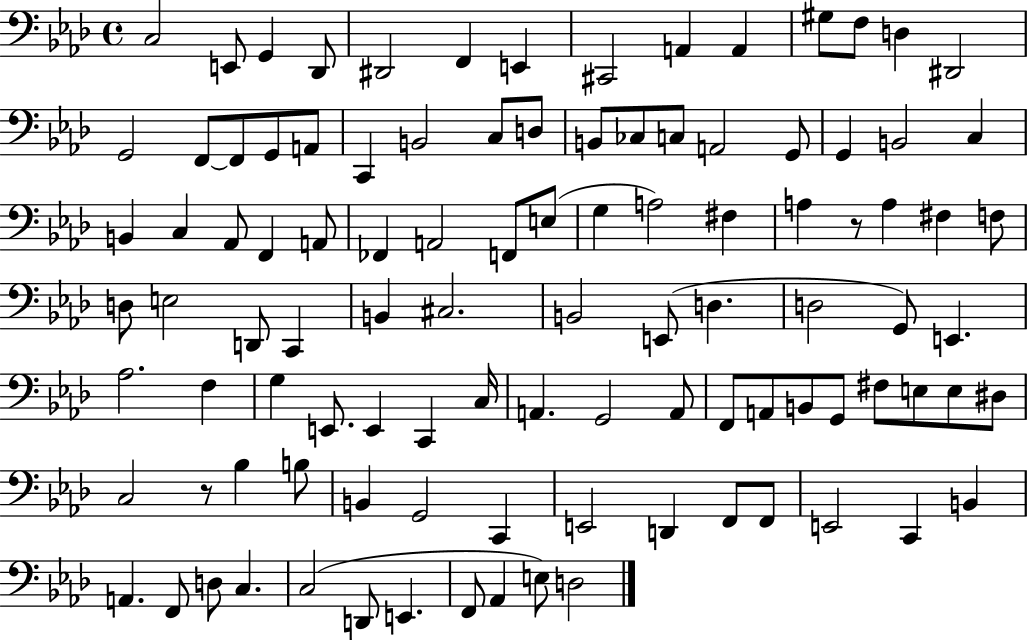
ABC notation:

X:1
T:
M:C
L:1/8
K:Ab clef=bass
C,4 =E,, G,,2 D,, | ^D,,4 F,,2 =E,,2 | ^C,,4 =A,,2 =A,,2 | ^G, F, =D,2 ^D,,4 |
G,,4 F,,- F,, G,, =A,, | C,,2 =B,,4 C, =D, | =B,, _C, =C, =A,,4 G,, | G,,2 =B,,4 C,2 |
=B,,2 C,2 A,, F,,2 =A,, | _F,,2 =A,,4 =F,, (=E, | G,2 =A,4) ^F,2 | =A,2 z =A,2 ^F,2 =F, |
=D, =E,4 =D,, C,,2 | =B,,2 ^C,6 | =B,,4 (=E,, =D,3 | =D,4 G,,) =E,,3 |
A,6 F,2 | G,2 =E,,3/2 =E,,2 C,,2 C,/2 | =A,,3 G,,4 =A,, | F,, =A,, =B,, G,, ^F, =E, =E, ^D, |
C,4 z B,2 =B, | =B,,2 G,,4 C,,2 | =E,,4 =D,,2 F,, F,, | =E,,4 C,,2 =B,,2 |
=A,,3 F,, =D, C,3 | (C,4 =D,, =E,,3 | F,, A,,2 =E,) =D,4 |]